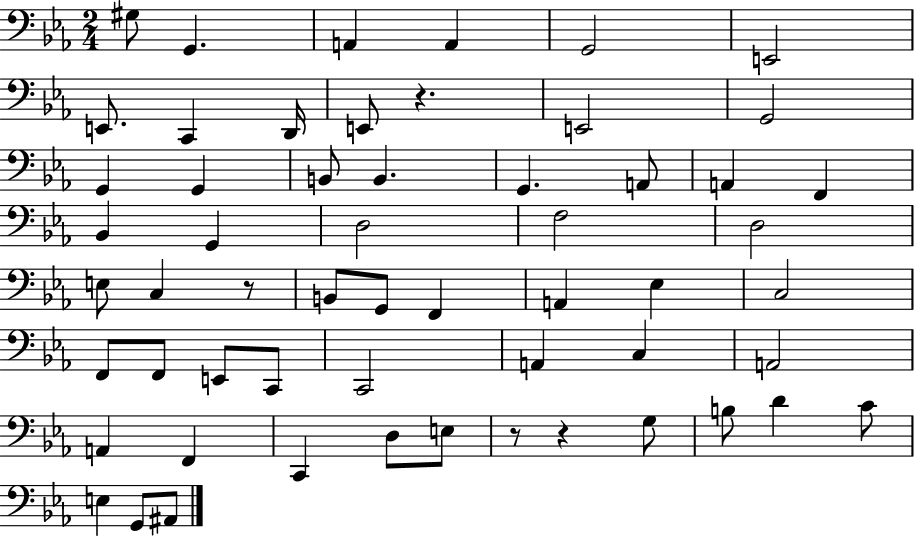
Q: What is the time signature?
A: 2/4